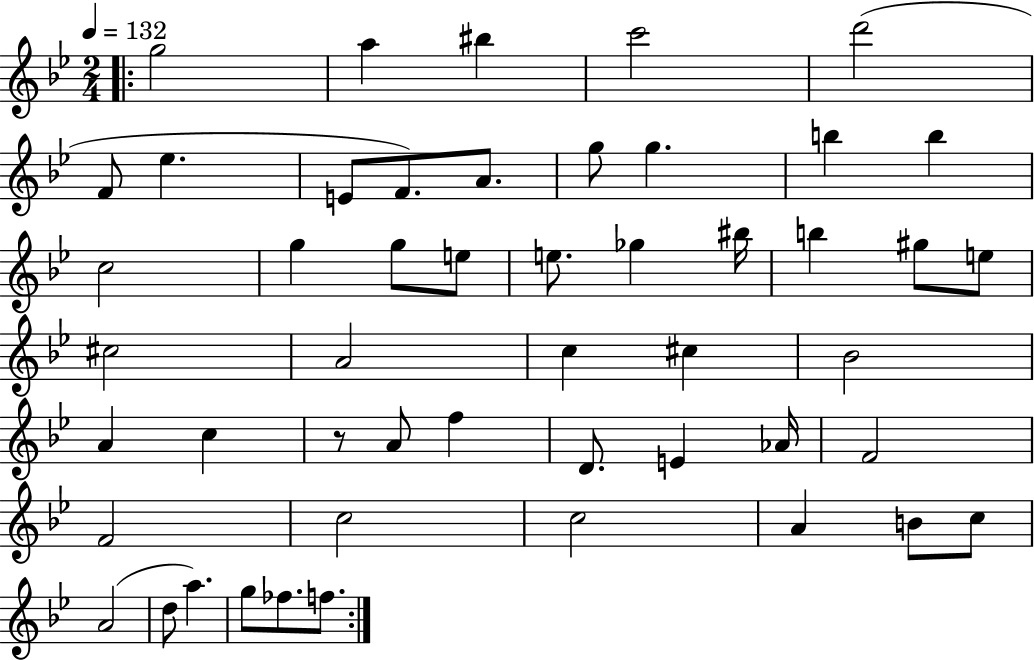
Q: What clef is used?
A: treble